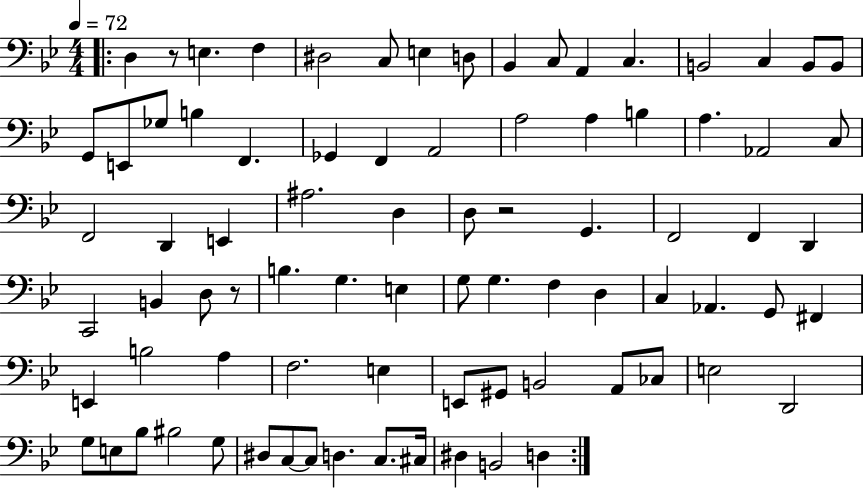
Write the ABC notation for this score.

X:1
T:
M:4/4
L:1/8
Q:1/4=72
K:Bb clef=bass
|: D,2 z =E,3 F,2 | ^D,4 C, =E,2 =D, | B,,2 C, A,,2 C,3 | =B,,4 C,2 =B,, =B,, |
G,, =E,, _G, =B,2 F,,3 | _G,,2 F,,2 A,,4 | A,4 A,2 =B,2 | A,3 _A,,4 C, |
F,,4 D,,2 =E,,2 | ^A,6 D,2 | D, z4 G,,3 | F,,4 F,,2 D,,2 |
C,,4 =B,,2 D, z | =B,3 G,3 =E,2 | G, G,3 F,2 D,2 | C,2 _A,,3 G,, ^F,,2 |
=E,,2 =B,4 A,2 | F,6 =E,2 | =E,, ^G,, =B,,4 A,, _C, | =E,4 D,,4 |
G, =E, B, ^B,4 G, | ^D, C,- C, =D,3 C,3/2 ^C,/2 | ^D,2 =B,,4 =D,2 :|